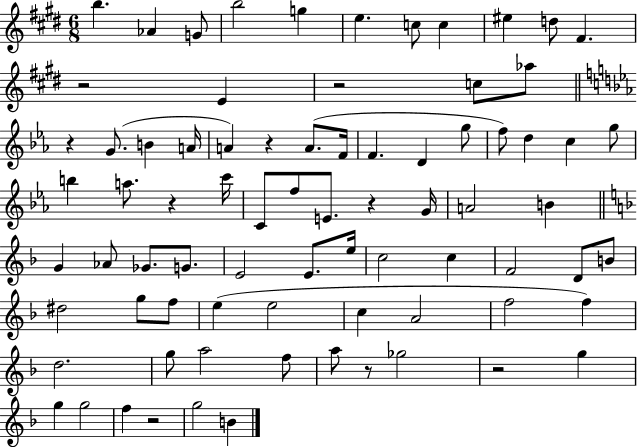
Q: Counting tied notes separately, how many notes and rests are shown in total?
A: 78